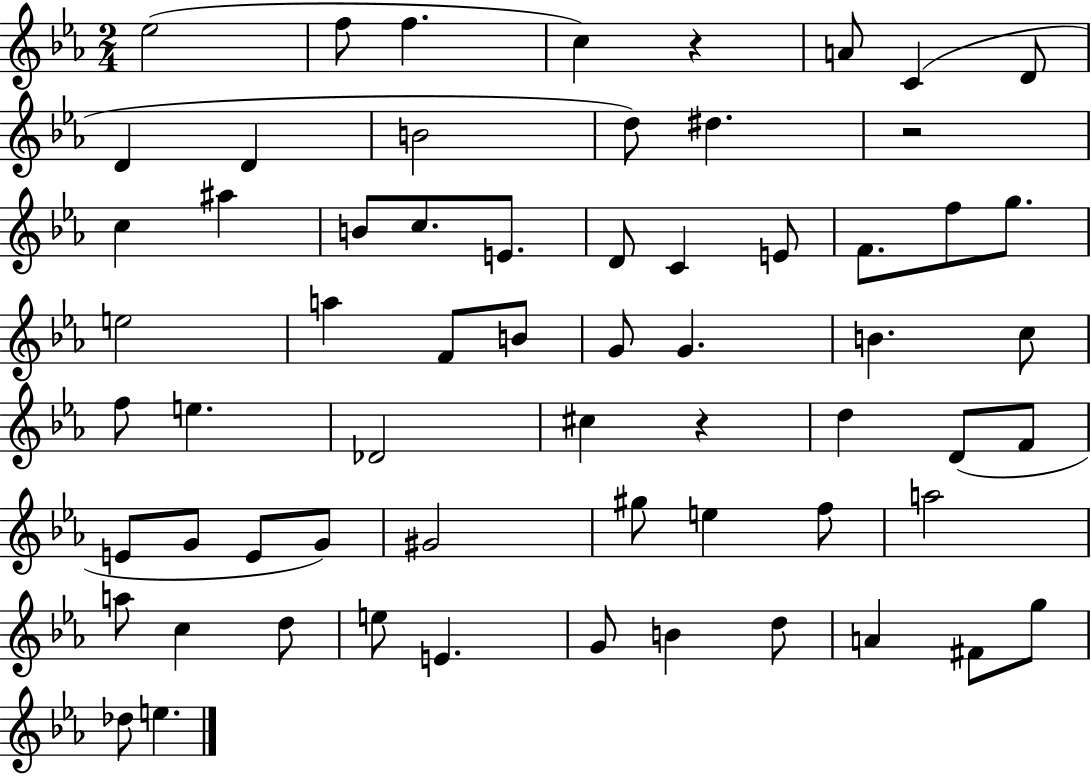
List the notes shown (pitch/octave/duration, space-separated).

Eb5/h F5/e F5/q. C5/q R/q A4/e C4/q D4/e D4/q D4/q B4/h D5/e D#5/q. R/h C5/q A#5/q B4/e C5/e. E4/e. D4/e C4/q E4/e F4/e. F5/e G5/e. E5/h A5/q F4/e B4/e G4/e G4/q. B4/q. C5/e F5/e E5/q. Db4/h C#5/q R/q D5/q D4/e F4/e E4/e G4/e E4/e G4/e G#4/h G#5/e E5/q F5/e A5/h A5/e C5/q D5/e E5/e E4/q. G4/e B4/q D5/e A4/q F#4/e G5/e Db5/e E5/q.